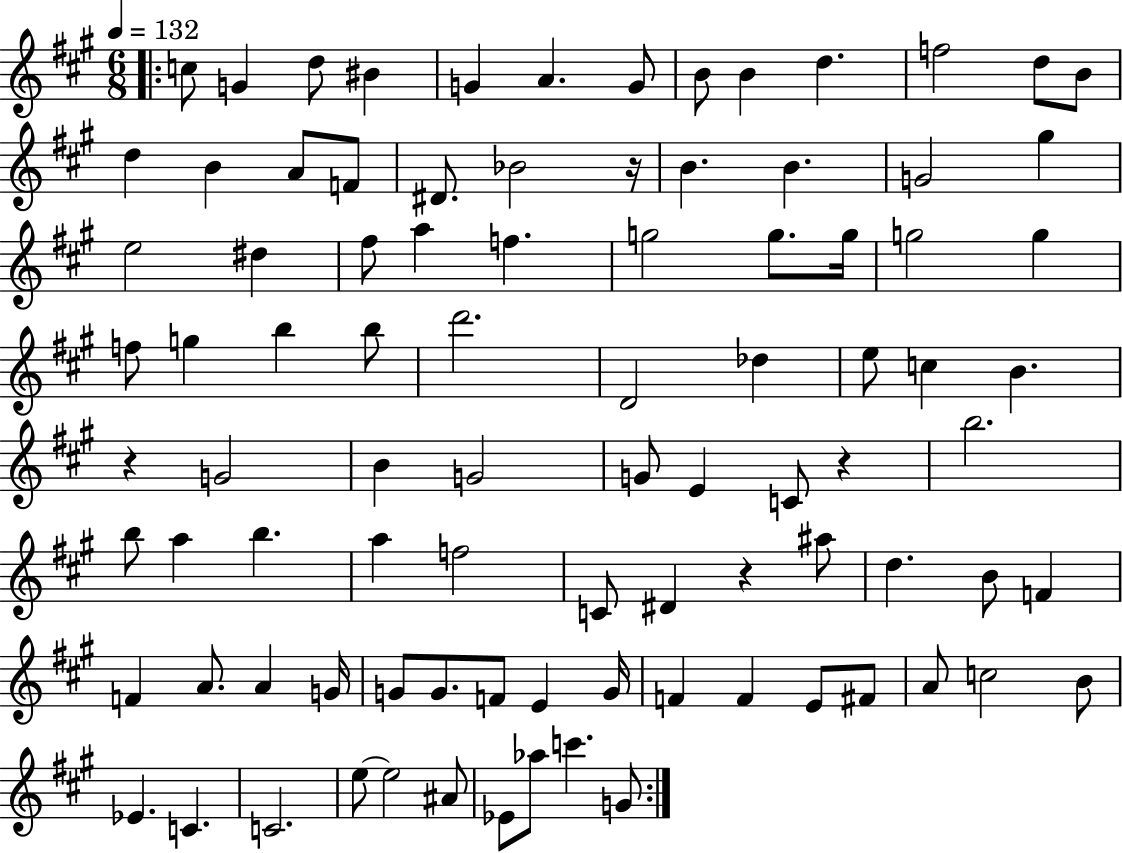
X:1
T:
M:6/8
L:1/8
Q:1/4=132
K:A
|: =c =G2 d ^B2 | =G2 A3 =G | B B2 d3 | =f4 d B |
d2 B2 A =F | ^D3/2 _B4 z/2 | B3 B3 | =G4 ^g2 |
e4 ^d2 | f a2 =f3 | =g4 =g3/2 =g/2 | =g4 =g2 |
=f =g2 b2 b | d'6 | D4 _d2 | e =c2 B3 |
z2 =G4 | B2 =G4 | =G E2 =C z2 | b6 |
b a2 b3 | a2 =f4 | =C ^D2 z2 ^a | d3 B =F2 |
=F2 A3/2 A2 =G/2 | =G =G3/2 =F E2 =G/2 | =F2 =F2 E ^F | A =c4 B |
_E3 =C3 | =C6 | e- e4 ^A | _E _a =c'3 =G :|